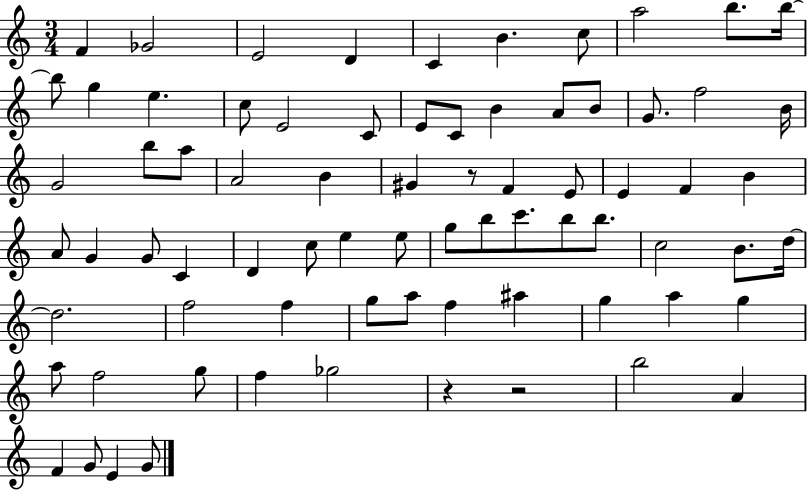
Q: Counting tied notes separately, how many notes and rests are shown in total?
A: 75